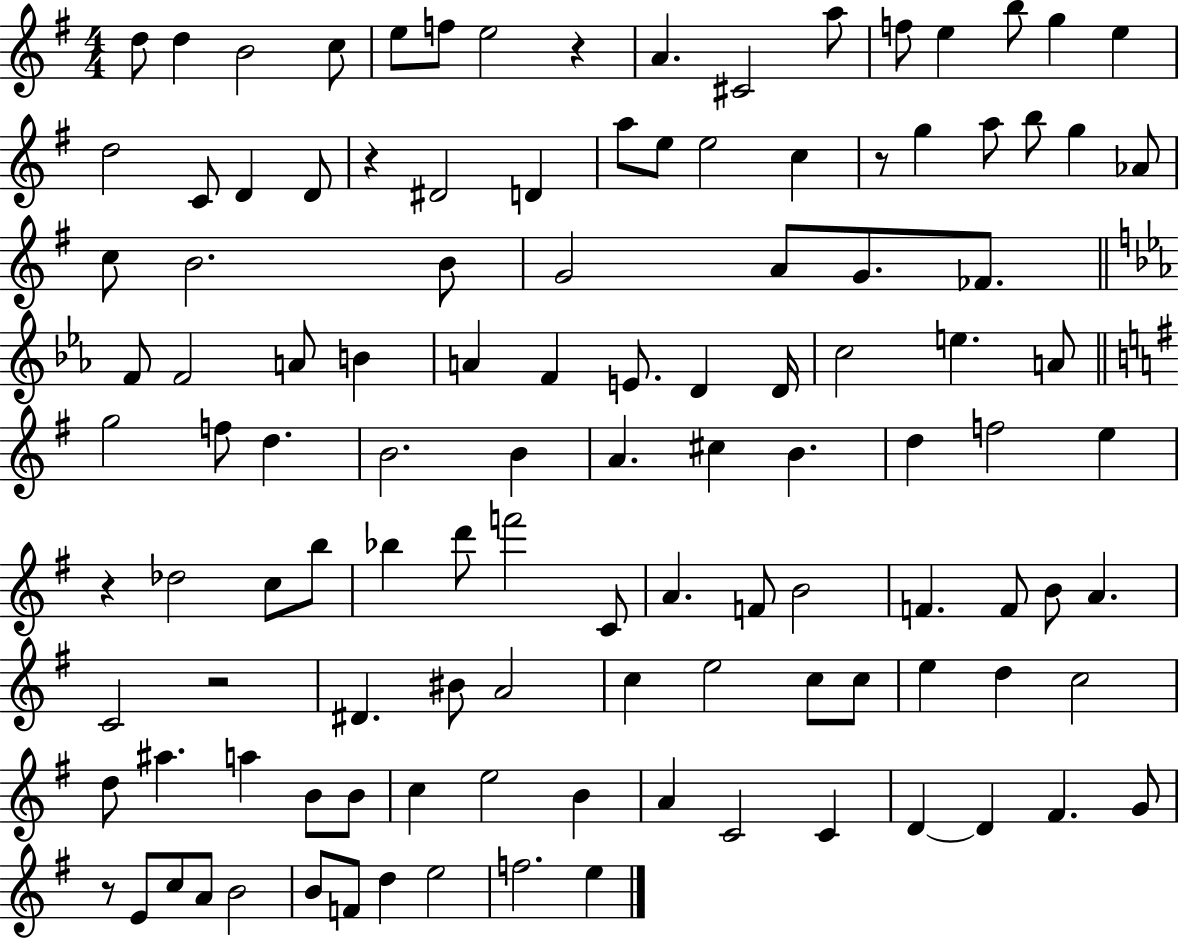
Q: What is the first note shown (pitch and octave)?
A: D5